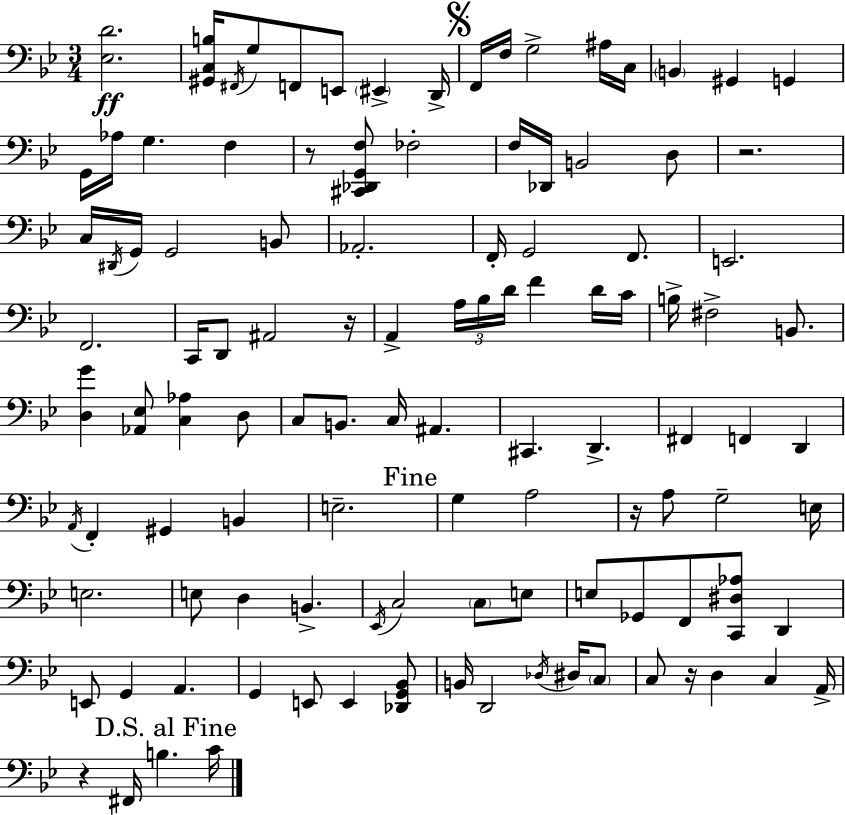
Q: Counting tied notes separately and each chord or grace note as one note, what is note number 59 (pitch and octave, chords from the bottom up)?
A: C#2